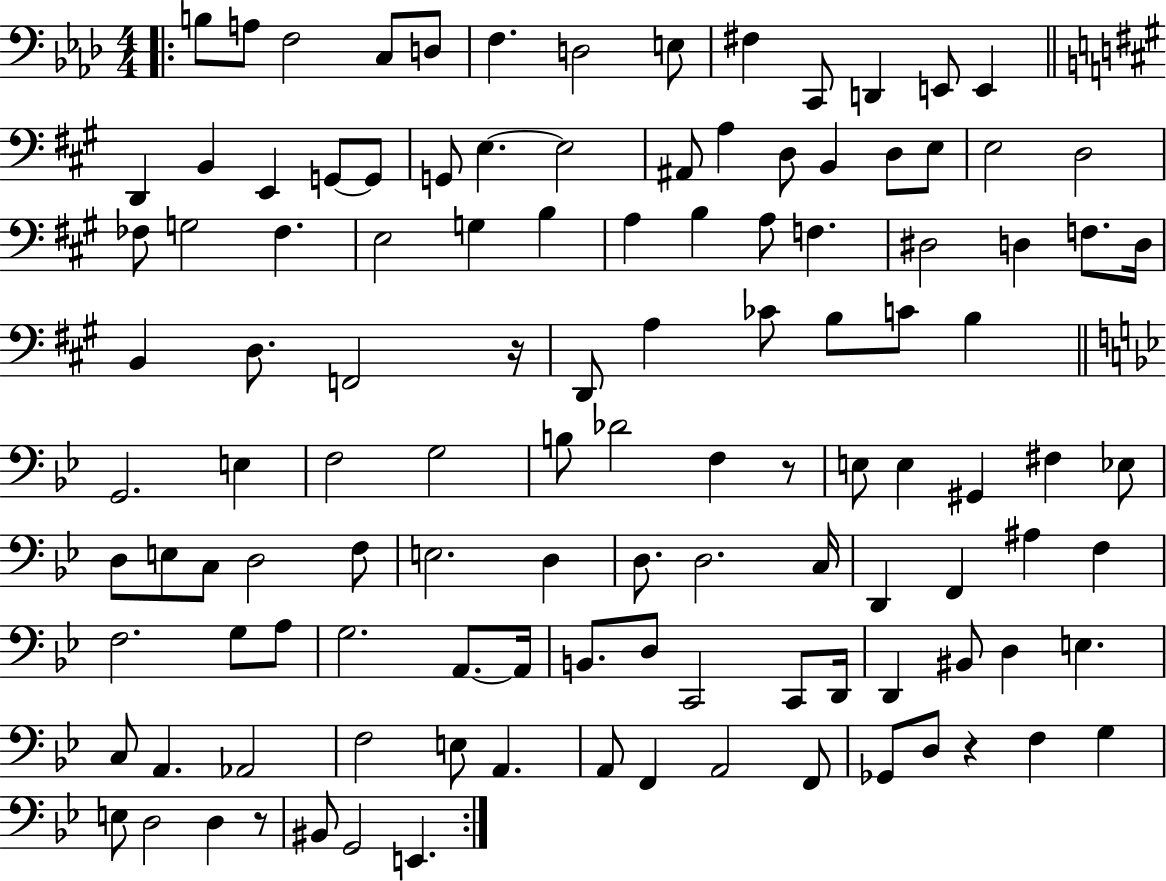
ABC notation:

X:1
T:
M:4/4
L:1/8
K:Ab clef=bass
|: =B, =A, F,4 C, =D, | F,3 =D,4 =E, | ^F,2 C,, =D,,2 =E,, =E,,2 ||
K:A clef=bass
D,,2 B,,2 E,,2 =G,,- =G,, | =G,, E,3- E,4 | ^A,, =A,2 D, B,,2 D, E, | E,4 D,4 |
_F, =G,4 _F,3 | E,4 =G,2 B,2 | A,2 B,2 A, =F,3 | ^D,4 =D,2 =F,3/2 =D,/2 |
B,,2 D,3/2 =F,,4 z/2 | D,, A,2 _C B, =C B,2 ||
K:Bb clef=bass
G,,6 =E,2 | F,4 G,4 | =B, _D4 F,2 z | =E, =E,2 ^G,,2 ^F,2 _E, |
D, =E, C, D,4 F, | =E,6 D,2 | D,3/2 D,6 C,/2 | D,,2 F,,2 ^A,2 F,2 |
F,6 G, A, | G,6 A,,3/2- A,,/2 | =B,,3/2 D, C,,4 C,, D,,/2 | D,,2 ^B,, D,2 =E,3 |
C, A,,3 _A,,4 | F,4 =E, A,,3 | A,, F,,2 A,,4 F,, | _G,, D, z2 F,2 =G,2 |
=E, D,4 D,2 z | ^B,, G,,4 =E,,3 :|